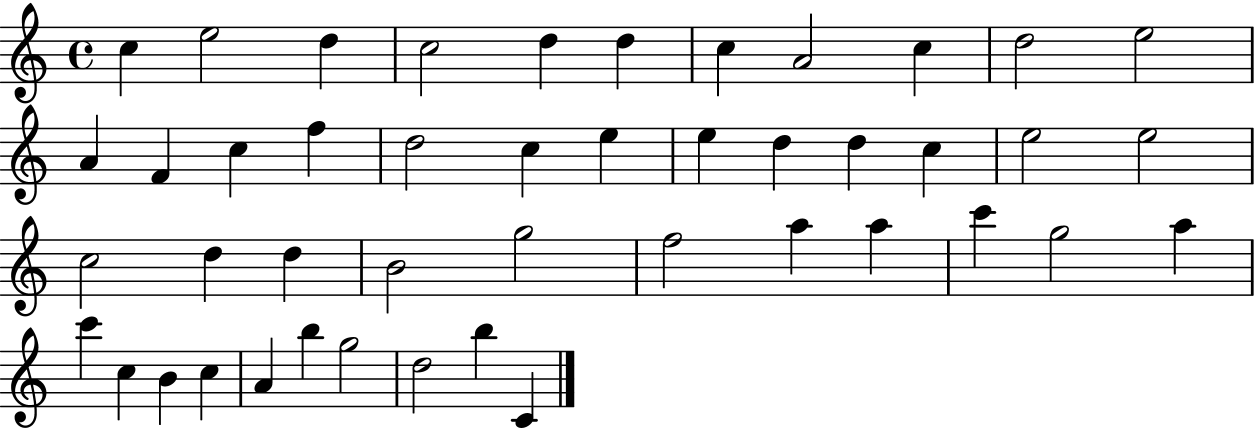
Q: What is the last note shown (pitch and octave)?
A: C4